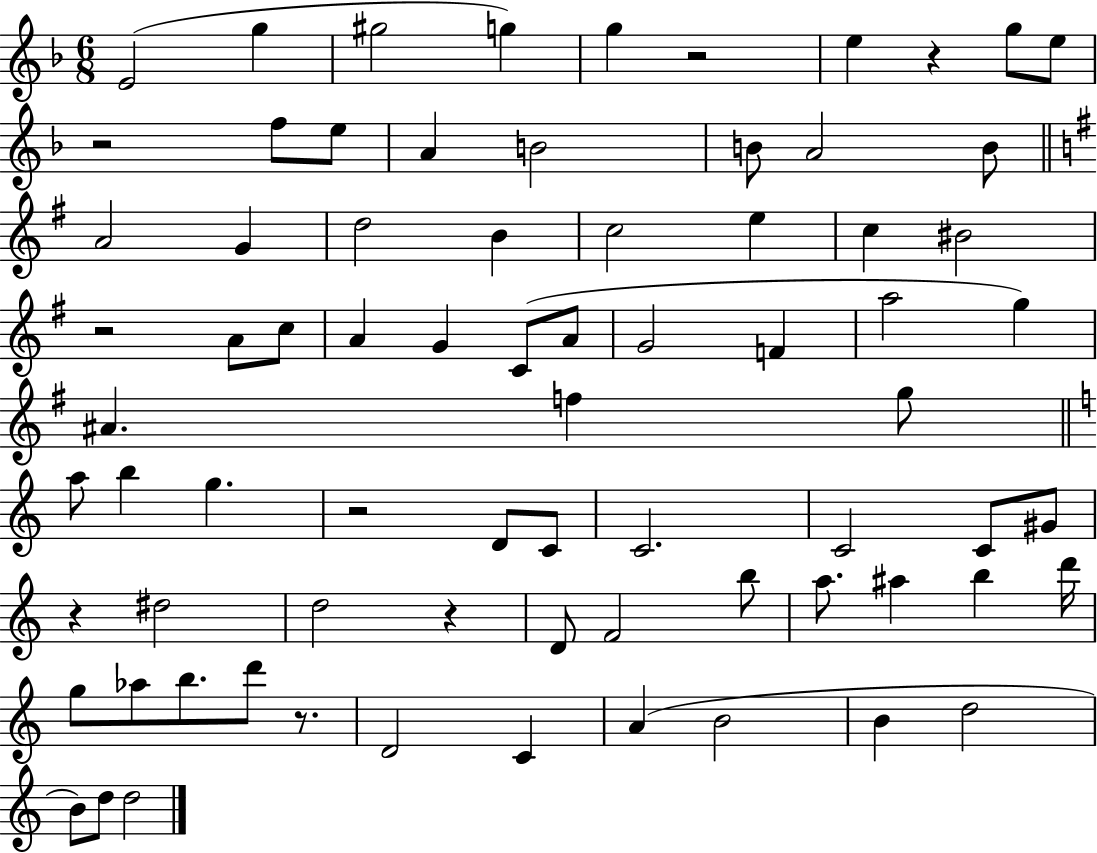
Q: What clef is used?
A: treble